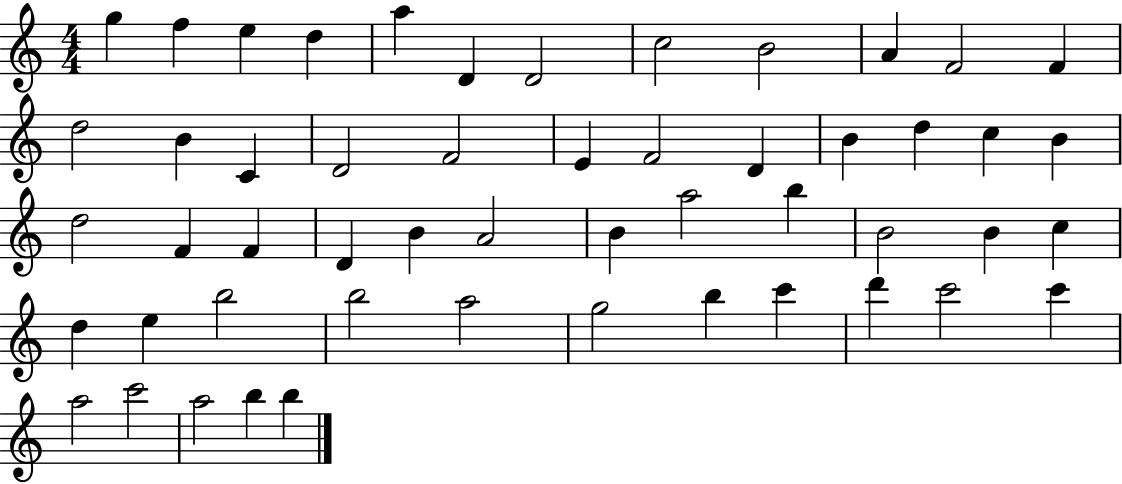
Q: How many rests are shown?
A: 0